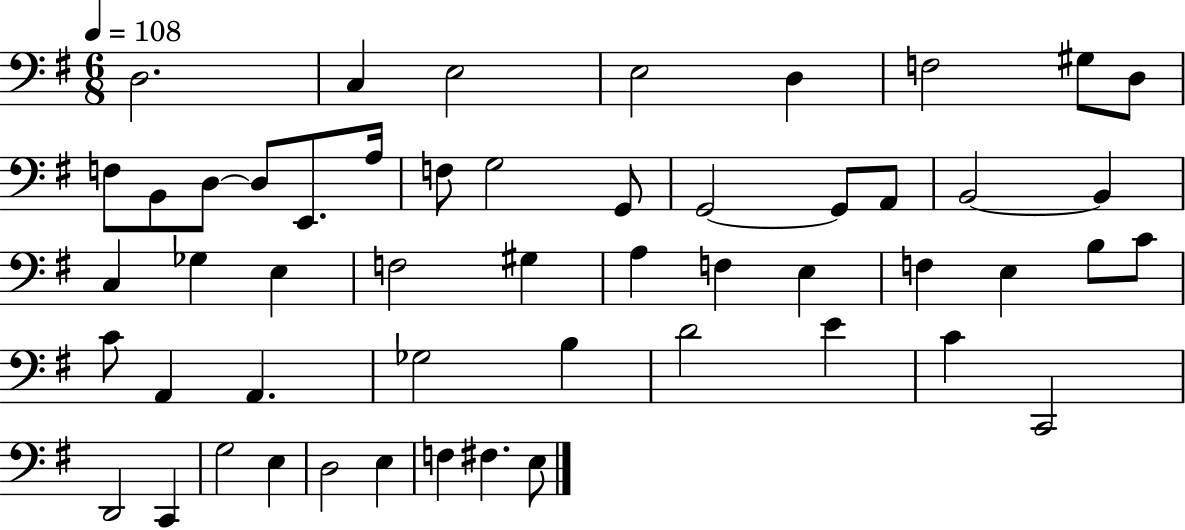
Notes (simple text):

D3/h. C3/q E3/h E3/h D3/q F3/h G#3/e D3/e F3/e B2/e D3/e D3/e E2/e. A3/s F3/e G3/h G2/e G2/h G2/e A2/e B2/h B2/q C3/q Gb3/q E3/q F3/h G#3/q A3/q F3/q E3/q F3/q E3/q B3/e C4/e C4/e A2/q A2/q. Gb3/h B3/q D4/h E4/q C4/q C2/h D2/h C2/q G3/h E3/q D3/h E3/q F3/q F#3/q. E3/e